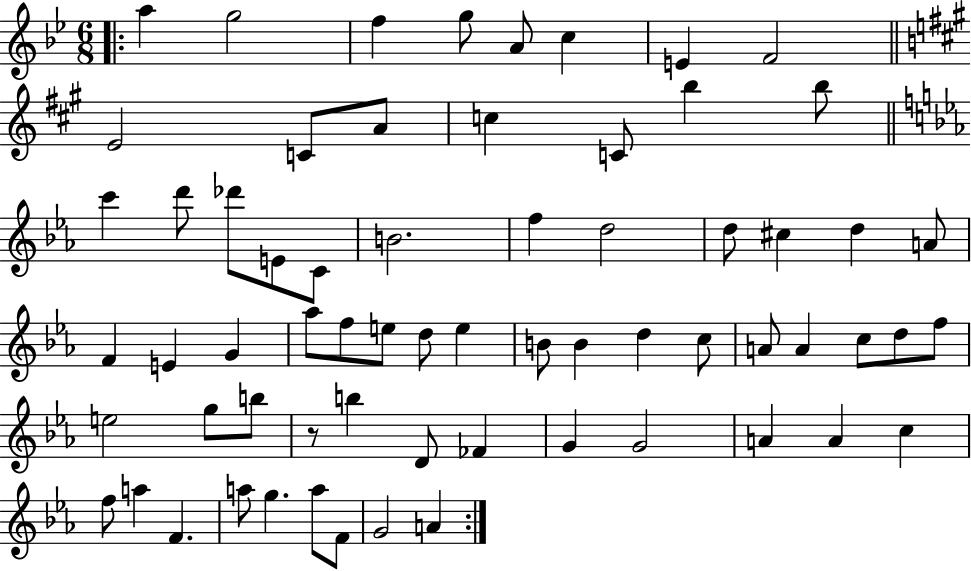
X:1
T:
M:6/8
L:1/8
K:Bb
|: a2 g4 | f2 g A c2 | =E2 F4 ||
K:A
E4 =C A | =c2 =C b2 b ||
K:Eb
c'2 d' _d' =E C | =B6 | f2 d4 | d ^c2 d2 =A |
F2 =E2 G2 | a f =e d =e2 | =B =B2 d2 c | =A =A2 c d f |
=e4 g =b | z =b2 D _F2 | G2 G4 | =A2 =A2 c2 |
f =a2 F3 | =a g3 =a F | G4 =A2 :|